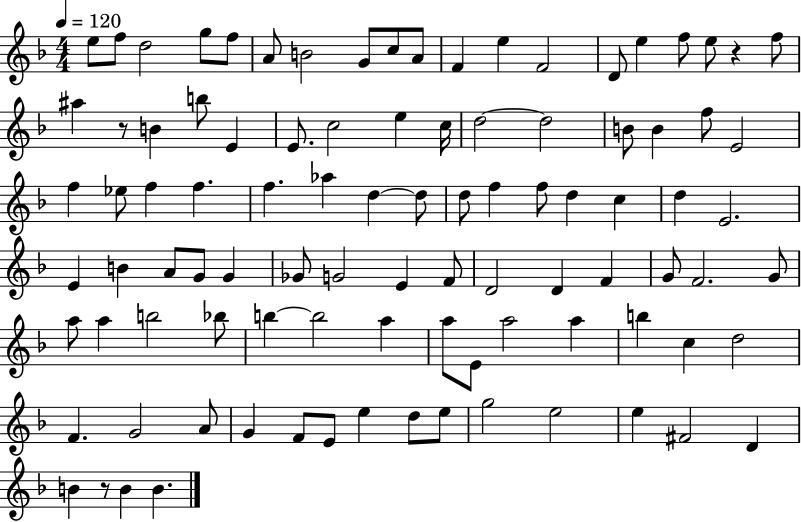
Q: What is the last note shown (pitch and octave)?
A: B4